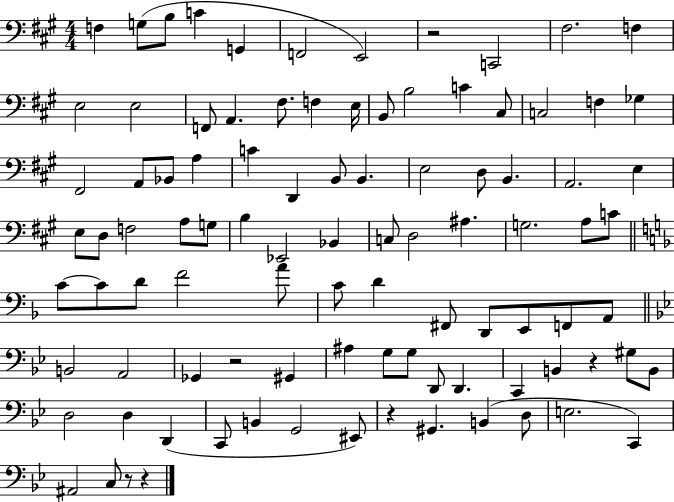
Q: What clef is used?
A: bass